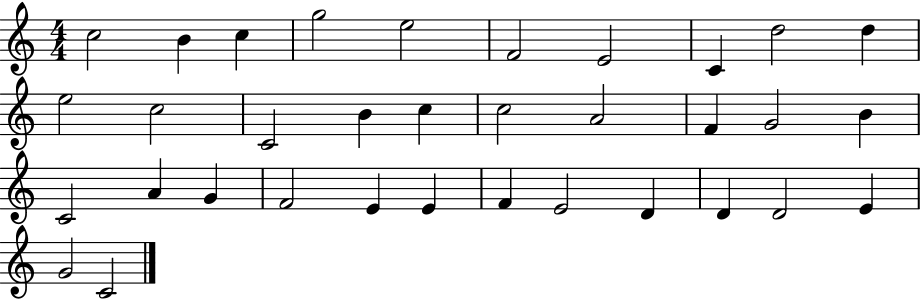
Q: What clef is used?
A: treble